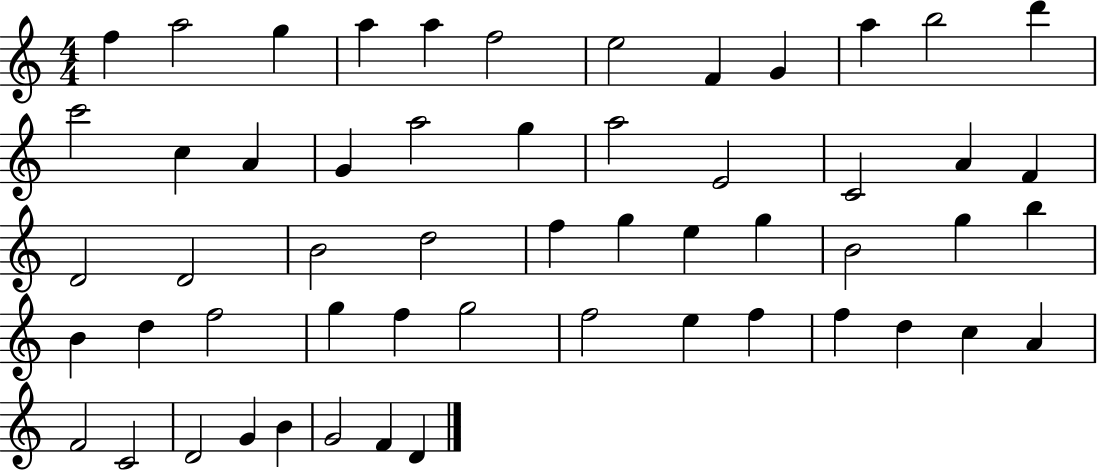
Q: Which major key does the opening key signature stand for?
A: C major